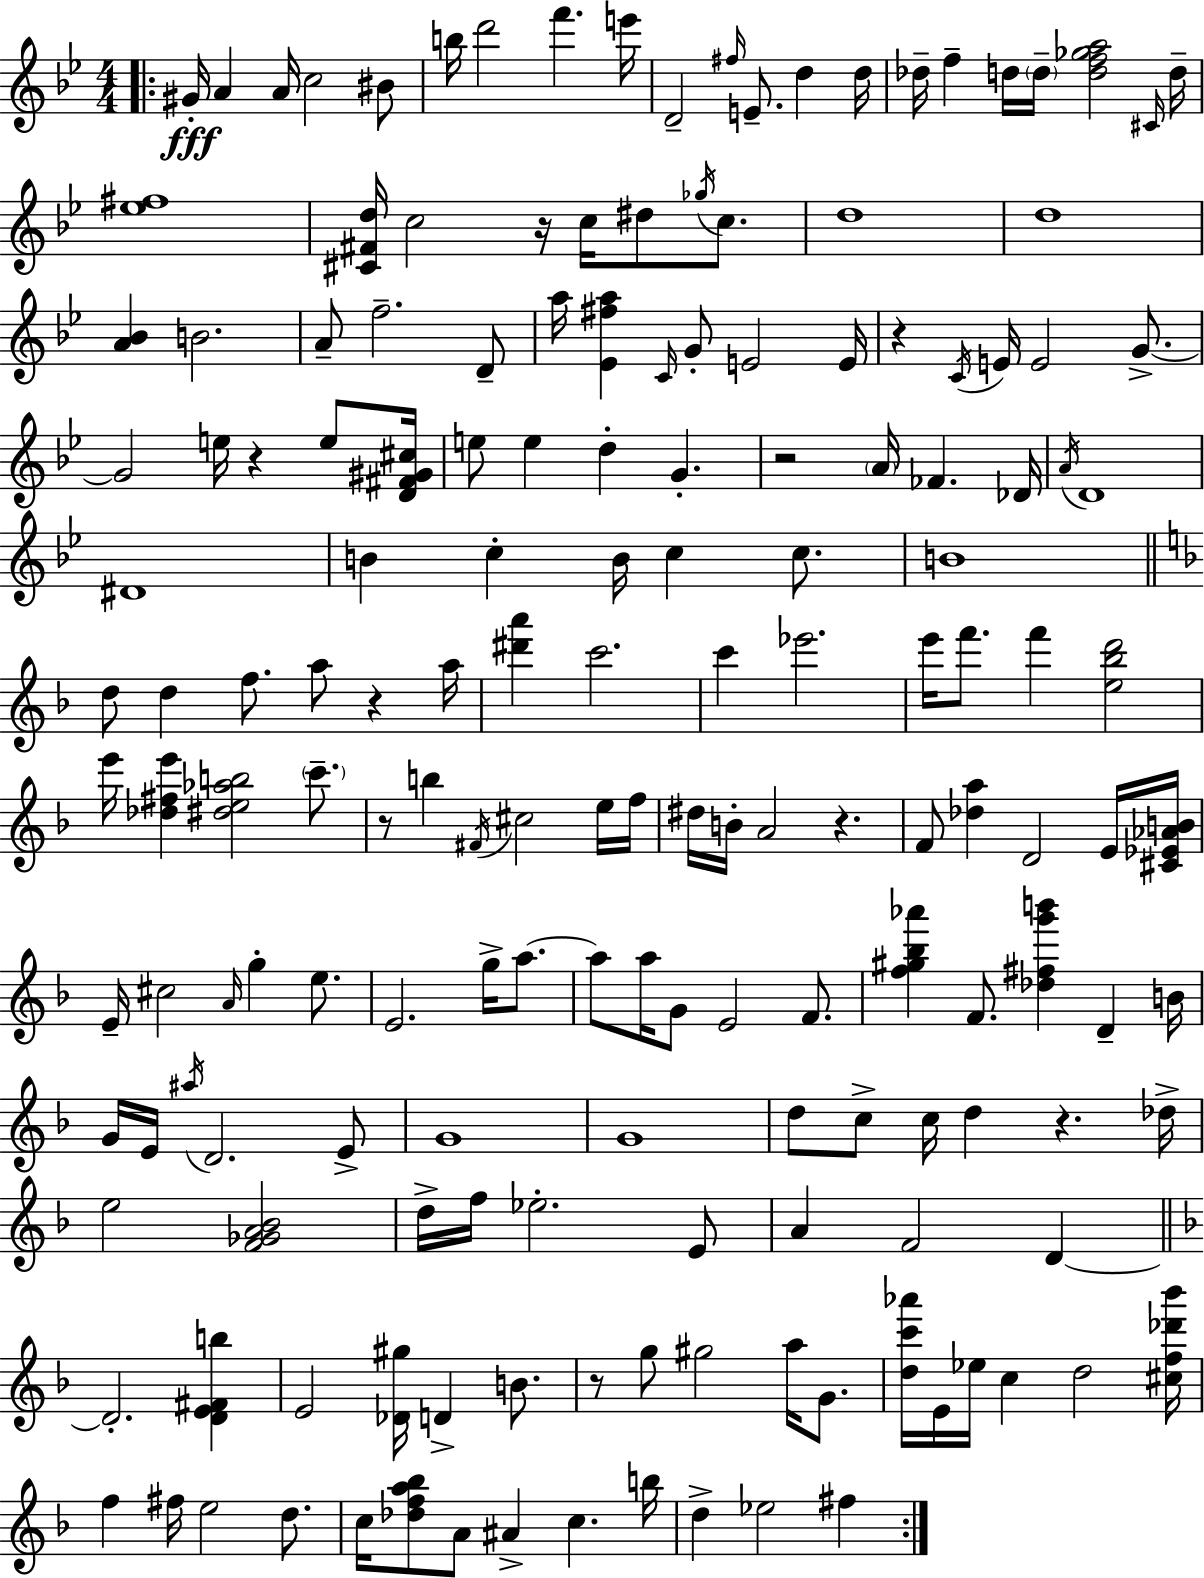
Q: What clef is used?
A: treble